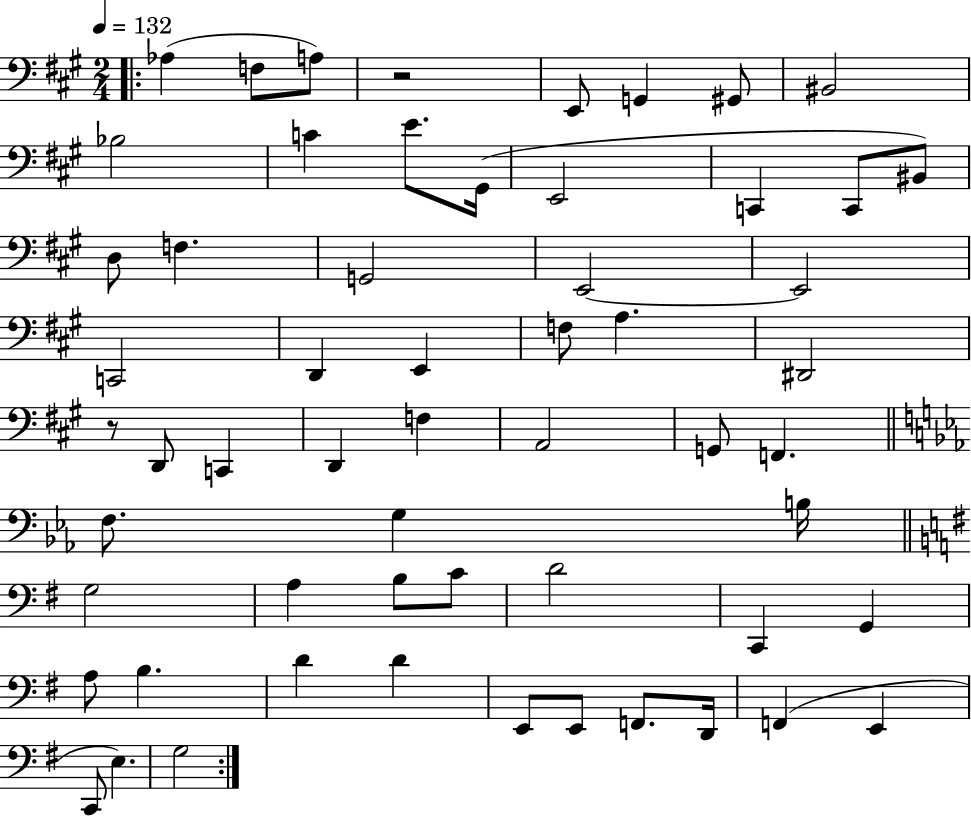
X:1
T:
M:2/4
L:1/8
Q:1/4=132
K:A clef=bass
|: (_A,2 =F, =A,) | z4 | E,, =G,,2 ^G,, | ^B,,4 |
_B,4 | =C2 E3/2 (G,,/2 | E,,4 | =C,,2 =C,, ^B,,) |
D, =F,3 | =G,,4 | E,,4- | E,,4 |
=C,,4 | D,,2 E,,2 | =F, A,3 | ^D,,4 |
z D,, =C,,2 | D,,2 =F,2 | A,,4 | =G,, =F,,3 ||
K:Eb clef=bass
F,3/2 G,2 =B,/2 ||
K:G clef=bass
G,4 | A,2 B, C | D4 | C,,2 G,,2 |
A, B,3 | D2 D2 | E,, E,, =F,,3/2 D,,/2 | (=F,,2 E,,2 |
C,, E,3) | G,4 :|